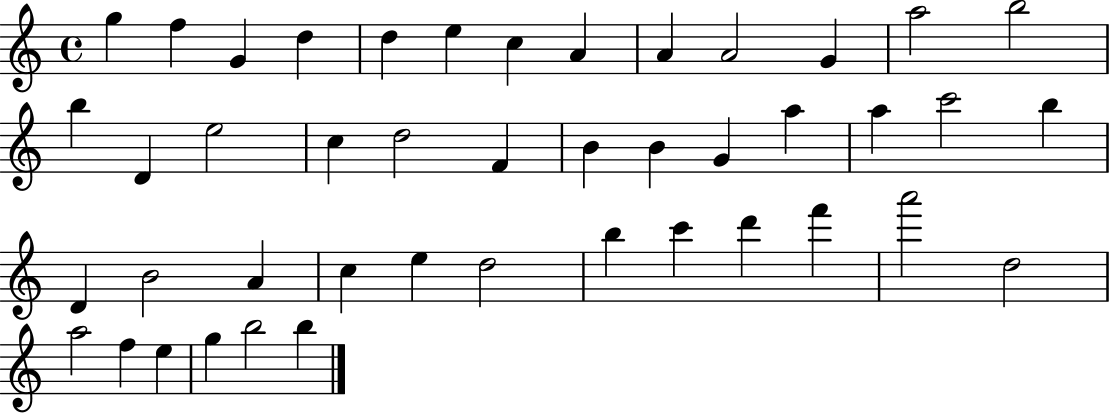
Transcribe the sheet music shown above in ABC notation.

X:1
T:
M:C
L:1/8
K:C
g2 f2 G2 d2 | d2 e2 c2 A2 | A2 A4 G2 | a4 b4 |
b2 D2 e4 | c2 d4 F2 | B2 B2 G2 a2 | a2 c'4 b2 |
D2 B4 A2 | c2 e2 d4 | b2 c'2 d'2 f'2 | a'4 d4 |
a4 f2 e2 | g2 b4 b2 |]